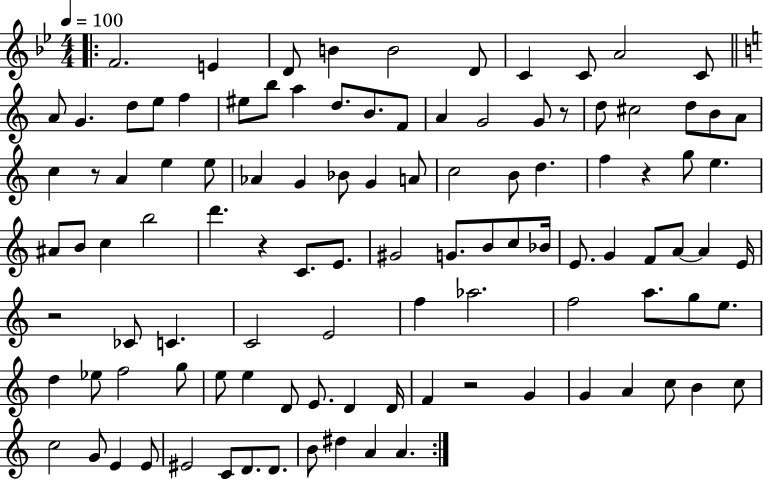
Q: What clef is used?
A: treble